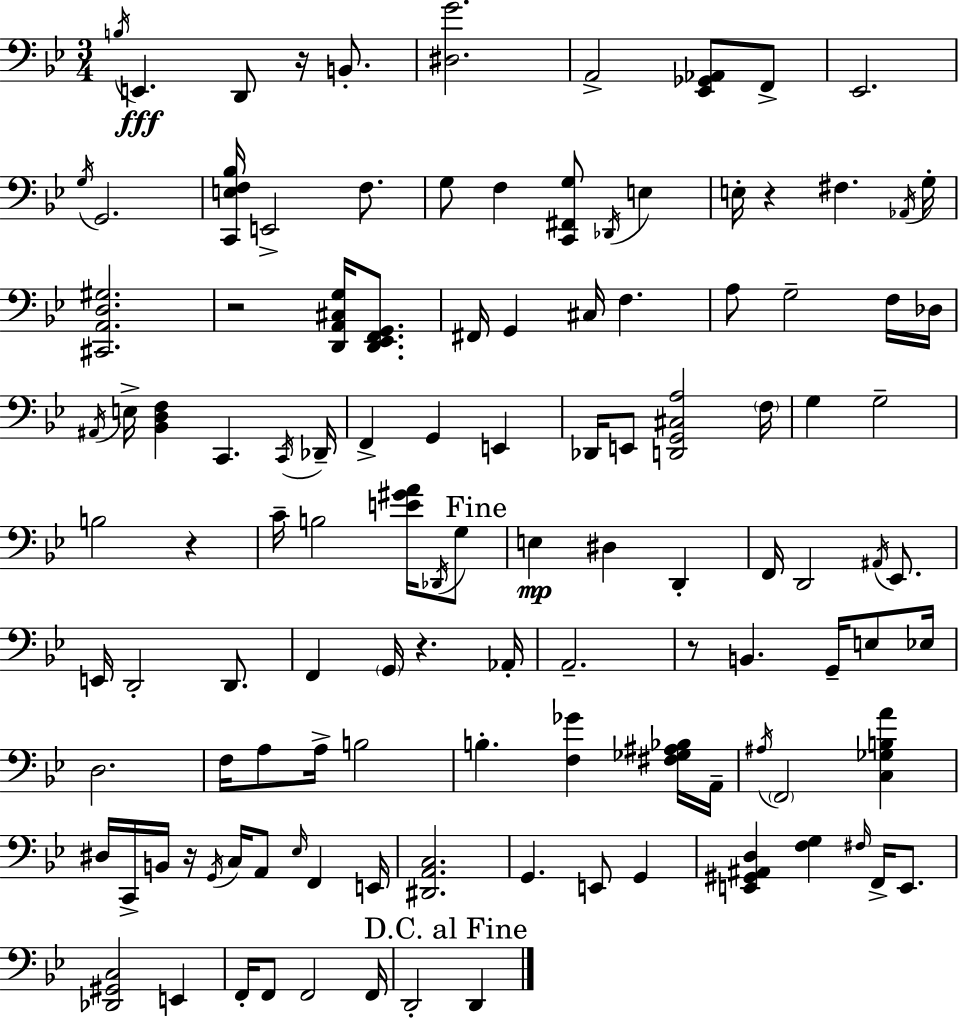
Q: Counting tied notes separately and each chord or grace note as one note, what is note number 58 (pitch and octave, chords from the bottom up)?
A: D2